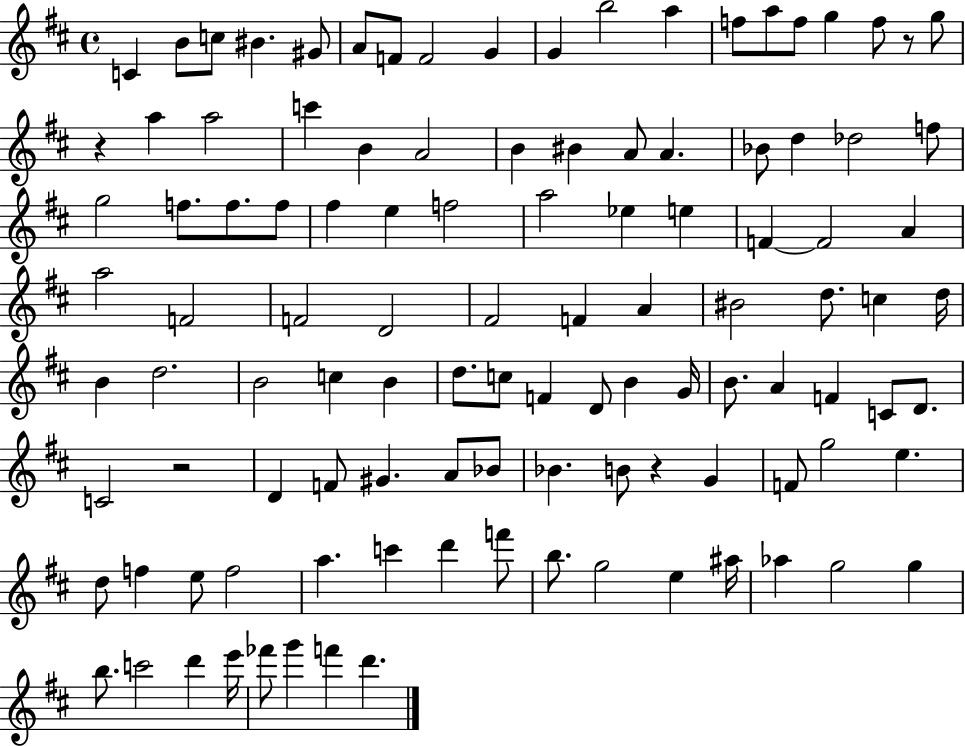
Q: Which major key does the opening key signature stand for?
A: D major